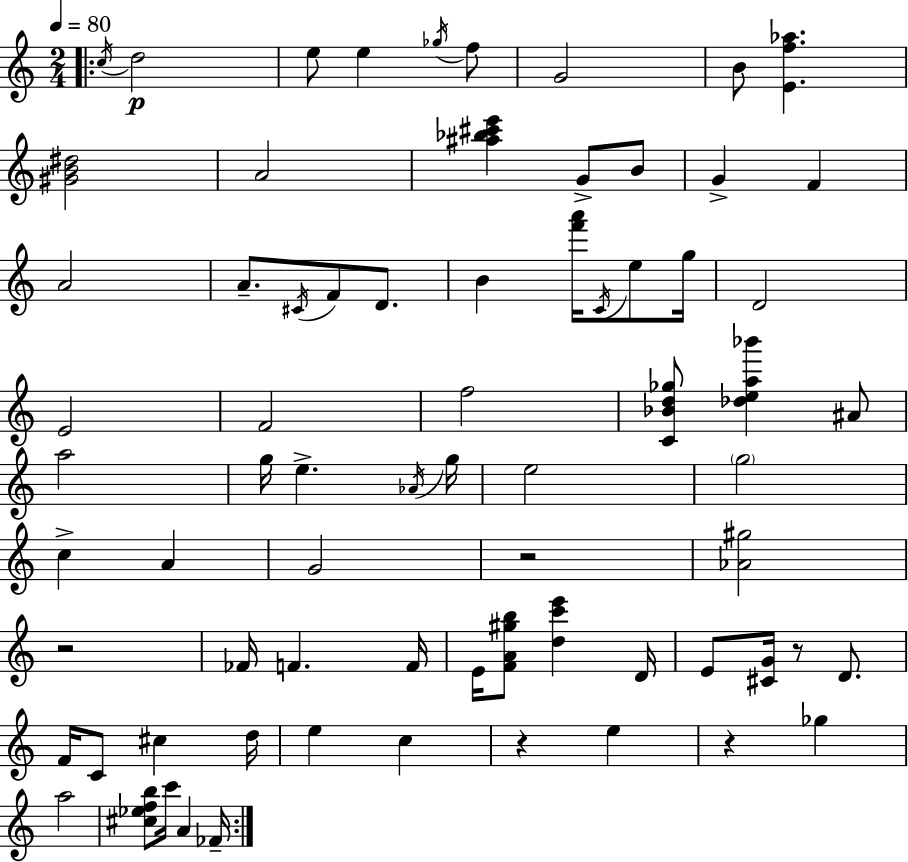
{C5/s} D5/h E5/e E5/q {Gb5/s} F5/e G4/h B4/e [E4,F5,Ab5]/q. [G#4,B4,D#5]/h A4/h [A#5,Bb5,C#6,E6]/q G4/e B4/e G4/q F4/q A4/h A4/e. {C#4/s} F4/e D4/e. B4/q [F6,A6]/s {C4/s} E5/e G5/s D4/h E4/h F4/h F5/h [C4,Bb4,D5,Gb5]/e [Db5,E5,A5,Bb6]/q A#4/e A5/h G5/s E5/q. {Ab4/s} G5/s E5/h G5/h C5/q A4/q G4/h R/h [Ab4,G#5]/h R/h Fb4/s F4/q. F4/s E4/s [F4,A4,G#5,B5]/e [D5,C6,E6]/q D4/s E4/e [C#4,G4]/s R/e D4/e. F4/s C4/e C#5/q D5/s E5/q C5/q R/q E5/q R/q Gb5/q A5/h [C#5,Eb5,F5,B5]/e C6/s A4/q Fb4/s